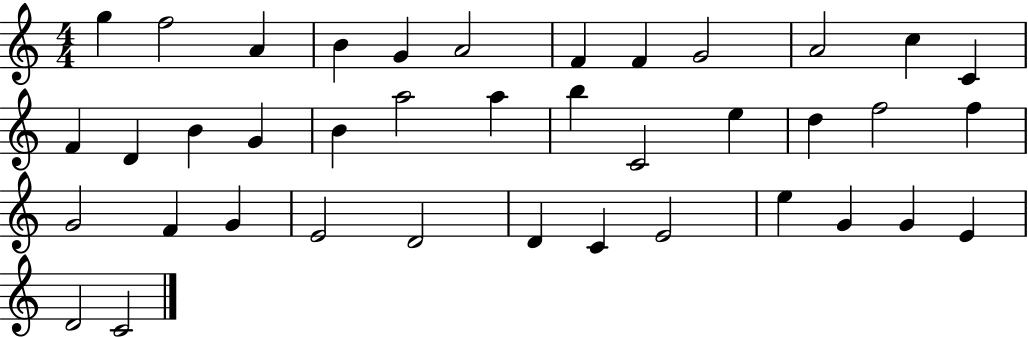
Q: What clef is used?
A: treble